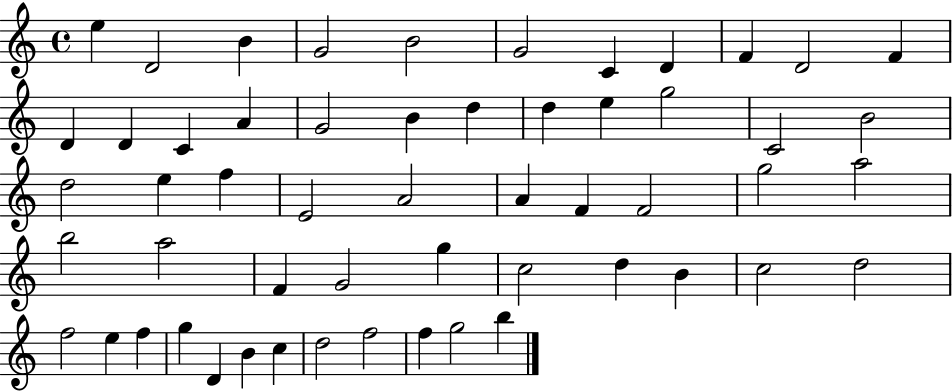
{
  \clef treble
  \time 4/4
  \defaultTimeSignature
  \key c \major
  e''4 d'2 b'4 | g'2 b'2 | g'2 c'4 d'4 | f'4 d'2 f'4 | \break d'4 d'4 c'4 a'4 | g'2 b'4 d''4 | d''4 e''4 g''2 | c'2 b'2 | \break d''2 e''4 f''4 | e'2 a'2 | a'4 f'4 f'2 | g''2 a''2 | \break b''2 a''2 | f'4 g'2 g''4 | c''2 d''4 b'4 | c''2 d''2 | \break f''2 e''4 f''4 | g''4 d'4 b'4 c''4 | d''2 f''2 | f''4 g''2 b''4 | \break \bar "|."
}